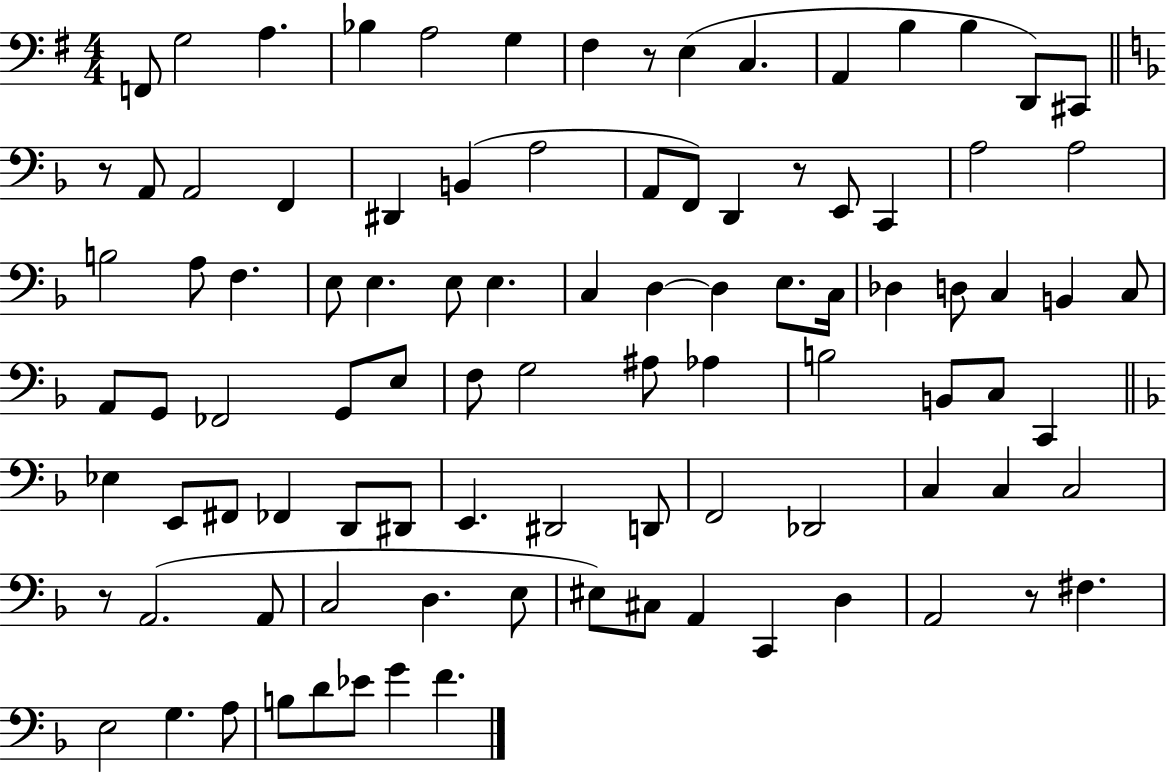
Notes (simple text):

F2/e G3/h A3/q. Bb3/q A3/h G3/q F#3/q R/e E3/q C3/q. A2/q B3/q B3/q D2/e C#2/e R/e A2/e A2/h F2/q D#2/q B2/q A3/h A2/e F2/e D2/q R/e E2/e C2/q A3/h A3/h B3/h A3/e F3/q. E3/e E3/q. E3/e E3/q. C3/q D3/q D3/q E3/e. C3/s Db3/q D3/e C3/q B2/q C3/e A2/e G2/e Fb2/h G2/e E3/e F3/e G3/h A#3/e Ab3/q B3/h B2/e C3/e C2/q Eb3/q E2/e F#2/e Fb2/q D2/e D#2/e E2/q. D#2/h D2/e F2/h Db2/h C3/q C3/q C3/h R/e A2/h. A2/e C3/h D3/q. E3/e E#3/e C#3/e A2/q C2/q D3/q A2/h R/e F#3/q. E3/h G3/q. A3/e B3/e D4/e Eb4/e G4/q F4/q.